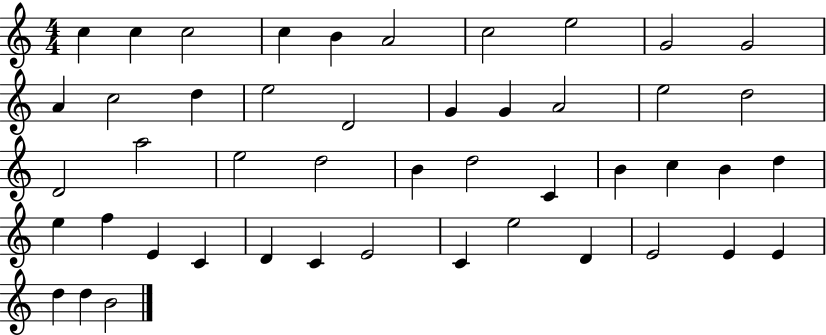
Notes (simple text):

C5/q C5/q C5/h C5/q B4/q A4/h C5/h E5/h G4/h G4/h A4/q C5/h D5/q E5/h D4/h G4/q G4/q A4/h E5/h D5/h D4/h A5/h E5/h D5/h B4/q D5/h C4/q B4/q C5/q B4/q D5/q E5/q F5/q E4/q C4/q D4/q C4/q E4/h C4/q E5/h D4/q E4/h E4/q E4/q D5/q D5/q B4/h